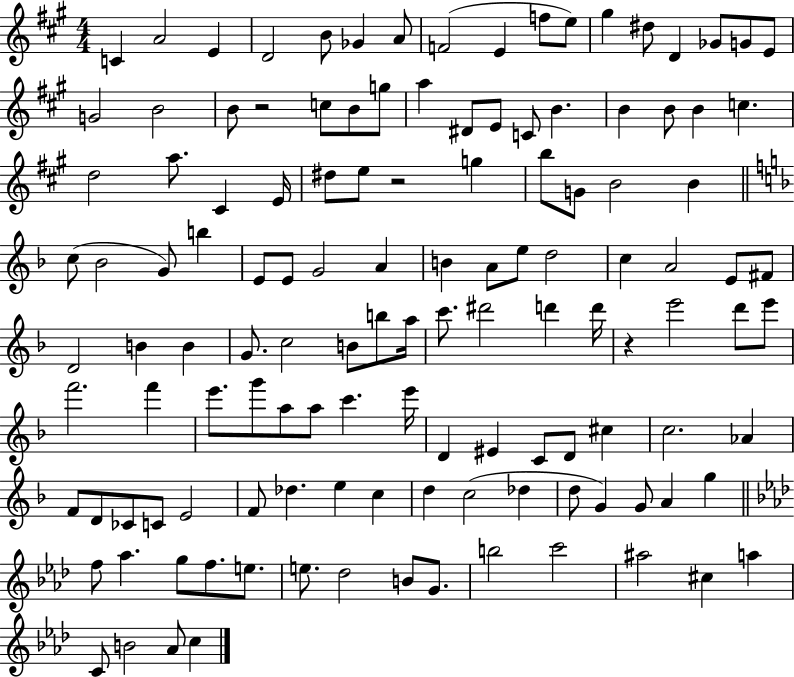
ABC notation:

X:1
T:
M:4/4
L:1/8
K:A
=C2 A4 E2 | D4 B _G2 A | (=F4 E2 =f e) | g2 ^d =D2 _G =G E |
=G4 B4 | B z4 =c B =g | a2 ^D E =C B3 | B2 B B2 =c3 |
d4 a3/2 C2 E/2 | ^d e z4 =g2 | b =G B4 B2 ||
K:F
(c B4 G) =b2 | E E G4 A2 | =B2 A e d4 | c2 A4 E ^F |
D4 =B2 =B2 | G3/2 c4 =B =b a/2 | c'3/2 ^d'4 =d'2 =d'/2 | z2 e'4 d' e' |
f'6 f'2 | e'3/2 g' a a c'3 e'/2 | D2 ^E2 C D ^c2 | c6 _A2 |
F D _C =C E4 | F _d3 e2 c2 | d2 (c4 _d2 | d G2) G A2 g2 ||
K:Ab
f a3 g f3/2 =e3/2 | =e3/2 d4 =B G3/2 | =b4 c'4 | ^a4 ^c2 =a2 |
C =B4 A c2 |]